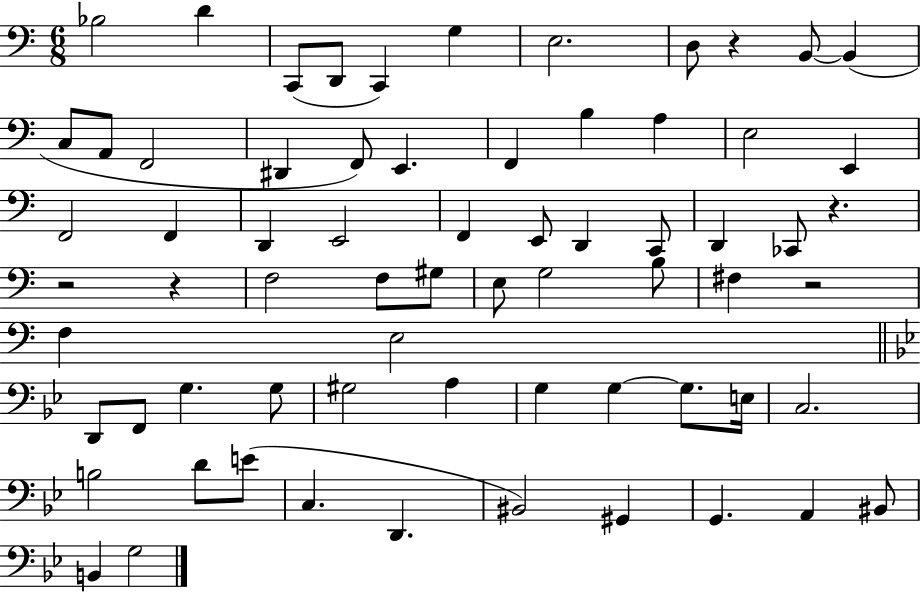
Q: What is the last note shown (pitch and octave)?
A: G3